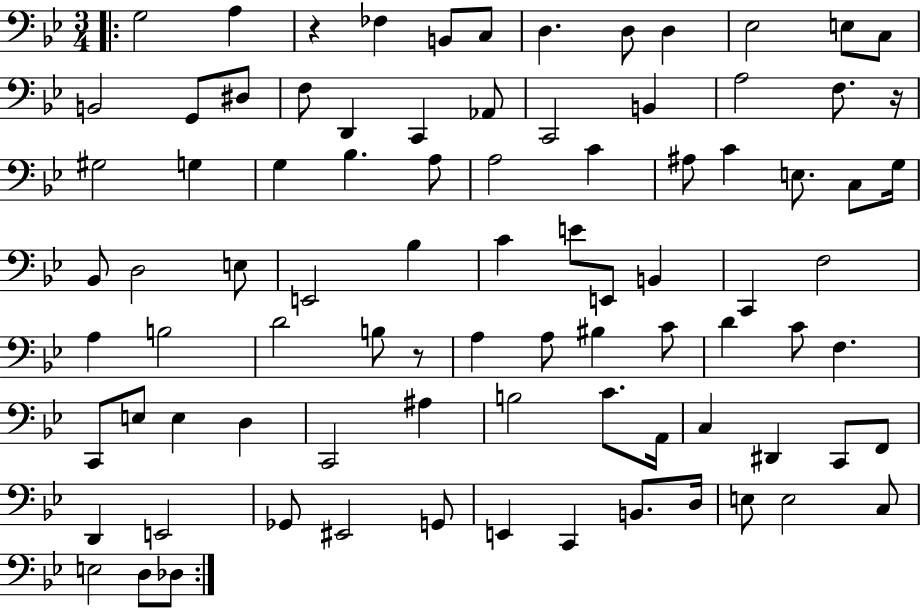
X:1
T:
M:3/4
L:1/8
K:Bb clef=bass
|: G,4 A,2 | z2 _F,2 =B,, C, | D,3 D, D,2 | E,4 =E, C, |
=B,,4 G,, ^D, | F, D,,2 C,,2 _A,, | C,,4 =B,,2 | A,4 F,3/2 z/2 |
^G,4 =G,2 | G,2 B,3 A, | A,4 C2 | ^A, C2 =E,3/2 C, G,/2 |
B,, D,4 =E, | =E,,4 B,2 | C2 =E =E,, =B,,2 | C,,2 F,4 |
A,2 =B,4 | D4 =B, z | A,2 A, ^B,2 C | D2 C F,3 |
C,, =E, =E,2 D,2 | C,,4 ^A,2 | =B,4 C3/2 A,,/2 | C,2 ^D,,2 C,, F,, |
D,,2 =E,,4 | _G,, ^E,,4 =G,, | =E,,2 C,,2 =B,,3/2 D,/2 | =E, =E,4 C, |
=E,4 D, _D, :|